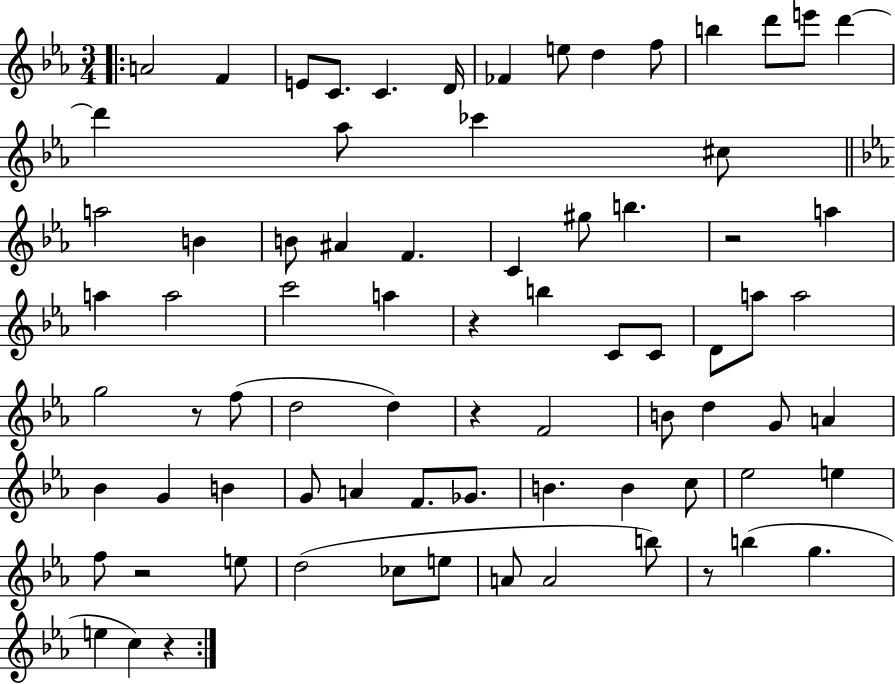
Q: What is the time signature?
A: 3/4